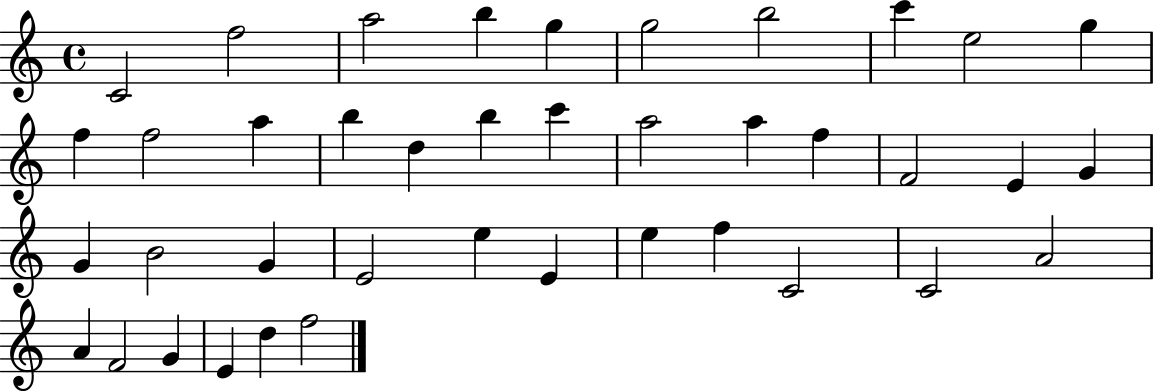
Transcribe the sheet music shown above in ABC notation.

X:1
T:
M:C
L:1/8
K:C
C4 f4 | a4 b2 g2 | g4 b4 | c'2 e4 g2 |
f2 f4 a2 | b2 d2 b2 c'2 | a4 a2 f2 | F4 E2 G2 |
G2 B4 G2 | E4 e2 E2 | e2 f2 C4 | C4 A4 |
A2 F4 G2 | E2 d2 f4 |]